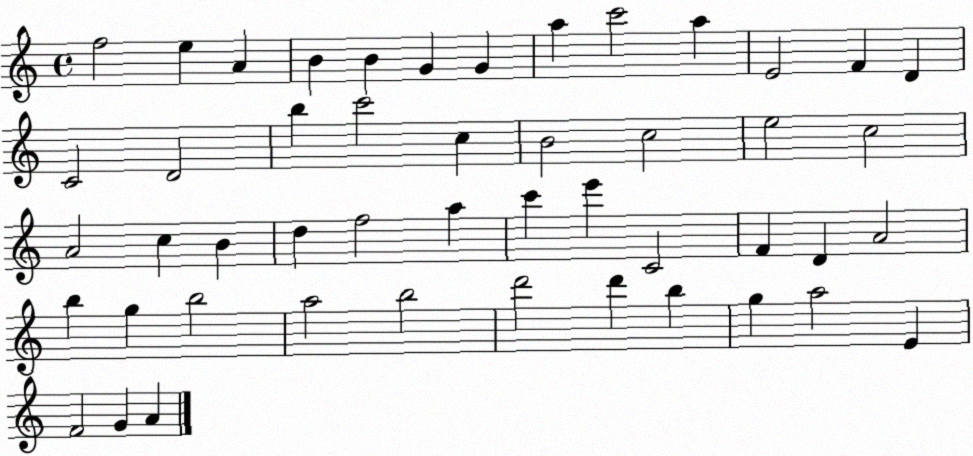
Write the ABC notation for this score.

X:1
T:
M:C
L:1/8
K:C
f4 e2 A2 | B2 B2 G2 G2 | a2 c'4 a2 | E4 F2 D2 |
C4 D4 | b2 c'4 c2 | B4 c4 | e4 c4 |
A4 c2 B2 | d2 f4 a2 | c'2 e'2 C4 | F2 D2 A4 |
b2 g2 b4 | a4 b4 | d'4 d'2 b2 | g2 a4 E2 |
F4 G2 A2 |]